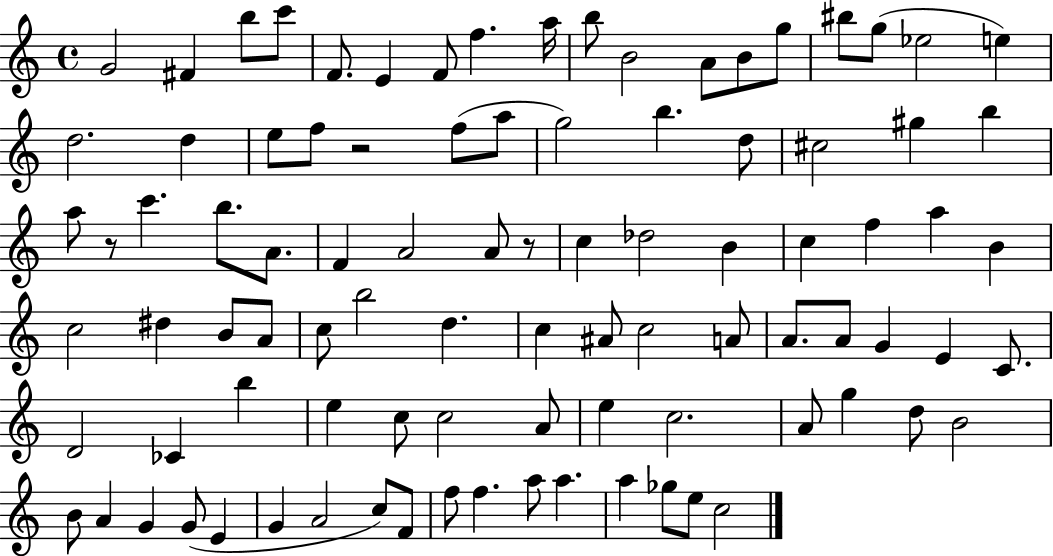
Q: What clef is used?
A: treble